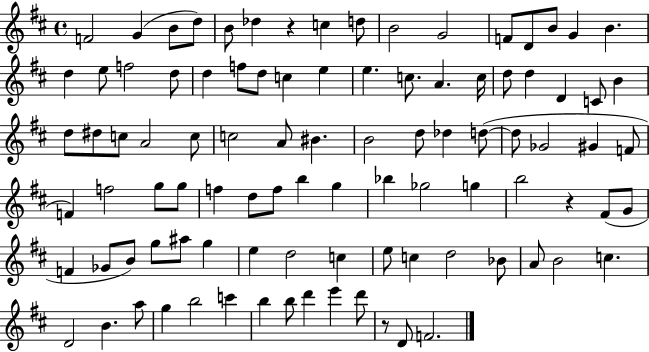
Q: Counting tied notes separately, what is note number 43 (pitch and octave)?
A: D5